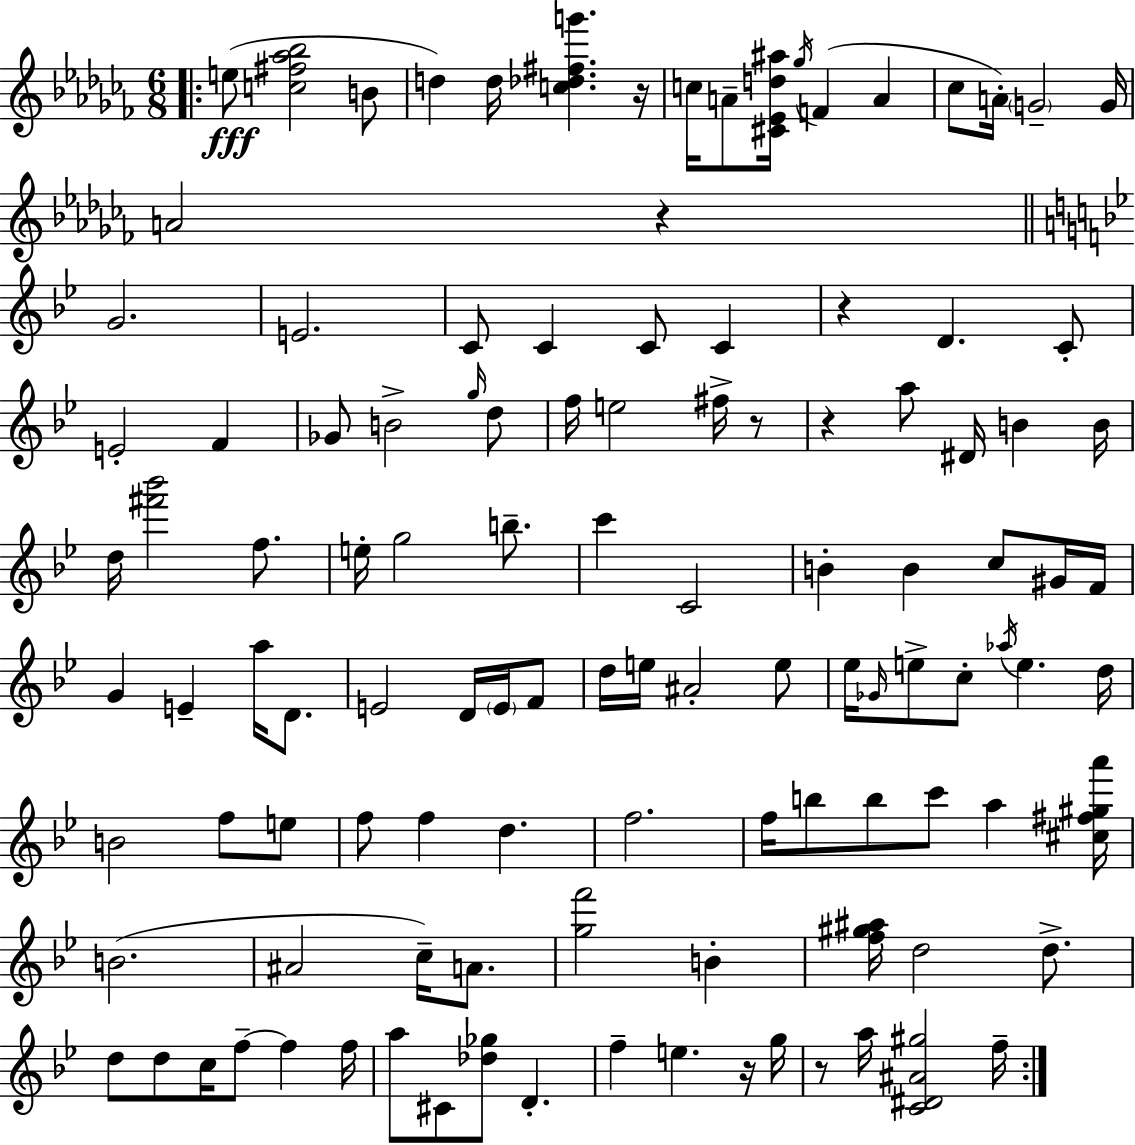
X:1
T:
M:6/8
L:1/8
K:Abm
|: (!fff!=e [=c^fab]4 =B | =d2) =d/2 [=c_d^f=g']3 z/2 | =c/2 !tenuto!=A [^CE=d^a]/2 {/g/2} (=F2 =A2 | c .=A/2) !tenuto!=G4 =G/2 |
=A4 z2 ||
K:Gm
G6 | =E6 | C C2 C C2 | z2 D3 .C |
.=E4 F2 | _G !accent!=B4 {=g/2} d | f/2 =e4 !accent!^f/2 z | z2 a ^D/2 =B2 =B/2 |
d/2 [^f'b']4 =f3/2 | .=e/2 g4 !tenuto!=b3/2 | c'2 C4 | .=B2 =B2 c ^G/2 F/2 |
G2 !tenuto!=E2 a/2 D3/2 | =E4 D/2 =E/2 F | d/2 =e/2 .^A4 =e | e/2 {_G/2} !accent!=e .c {/_a/2} =e3 d/2 |
=B4 f =e | f f2 d3 | f6 | f/2 =b =b c' a2 [^c^f^ga']/2 |
(=B6 | ^A4 !tenuto!c/2) =A3/2 | [gf']4 .=B2 | [f^g^a]/2 d4 !accent!d3/2 |
d d c/2 !tenuto!f- f2 f/2 | a ^C [_d_g] .=D3 | !tenuto!f2 =e3 z/2 g/2 | z a/2 [C^D^A^g]4 !tenuto!f/2 :|